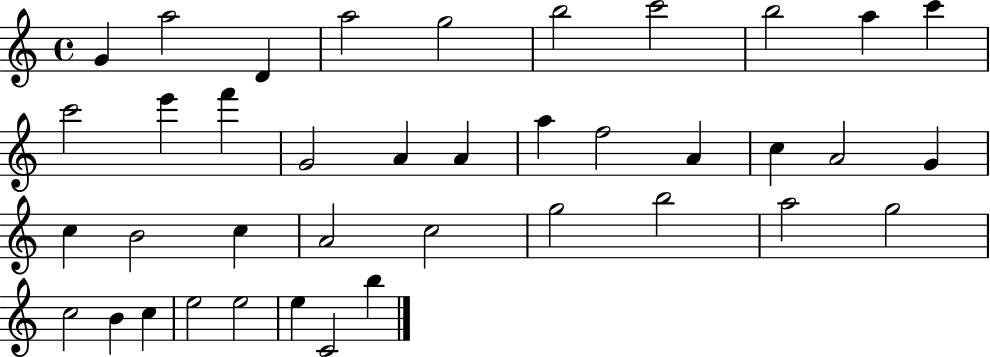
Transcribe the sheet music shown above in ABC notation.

X:1
T:
M:C
L:1/8
K:C
G2 a4 D2 | a4 g4 | b4 c'4 | b4 a2 c'2 |
c'4 e'2 f'2 | G4 A2 A2 | a2 f4 A2 | c2 A4 G2 |
c2 B4 c2 | A4 c4 | g4 b4 | a4 g4 |
c4 B2 c2 | e4 e4 | e2 C4 b2 |]